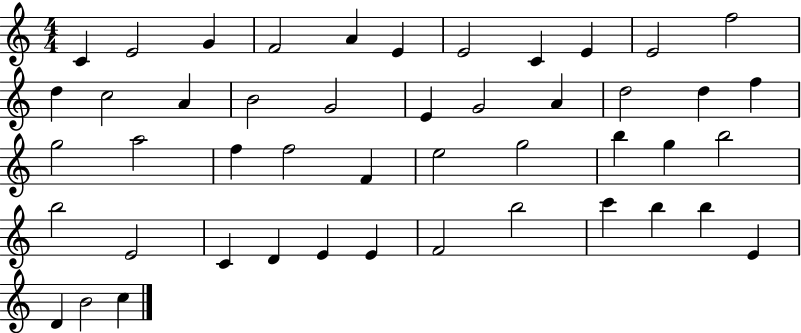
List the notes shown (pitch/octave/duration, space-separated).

C4/q E4/h G4/q F4/h A4/q E4/q E4/h C4/q E4/q E4/h F5/h D5/q C5/h A4/q B4/h G4/h E4/q G4/h A4/q D5/h D5/q F5/q G5/h A5/h F5/q F5/h F4/q E5/h G5/h B5/q G5/q B5/h B5/h E4/h C4/q D4/q E4/q E4/q F4/h B5/h C6/q B5/q B5/q E4/q D4/q B4/h C5/q